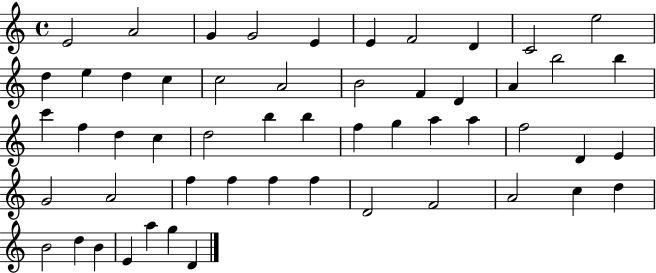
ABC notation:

X:1
T:
M:C
L:1/8
K:C
E4 A4 | G2 G4 E2 | E2 F4 D2 | C4 e4 |
d2 e2 d2 c2 | c4 A4 | B4 F2 D2 | A2 b4 b2 |
c'2 f2 d2 c2 | d4 b2 b2 | f2 g2 a2 a2 | f4 D2 E2 |
G4 A4 | f2 f2 f2 f2 | D4 F4 | A4 c2 d2 |
B4 d2 B2 | E2 a2 g2 D2 |]